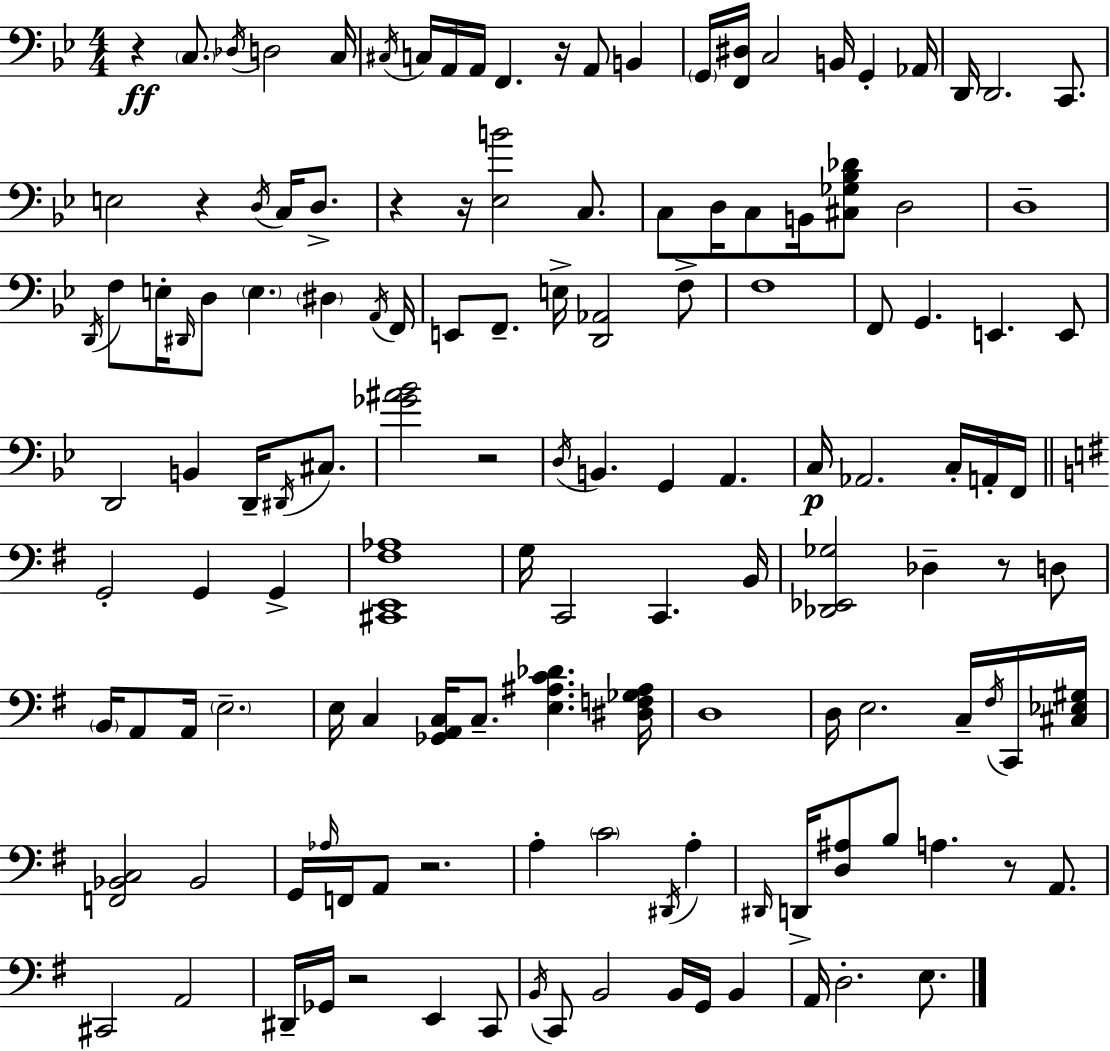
{
  \clef bass
  \numericTimeSignature
  \time 4/4
  \key g \minor
  r4\ff \parenthesize c8. \acciaccatura { des16 } d2 c16 | \acciaccatura { cis16 } c16 a,16 a,16 f,4. r16 a,8 b,4 | \parenthesize g,16 <f, dis>16 c2 b,16 g,4-. aes,16 | d,16 d,2. c,8. | \break e2 r4 \acciaccatura { d16 } c16 d8.-> | r4 r16 <ees b'>2 c8. | c8 d16 c8 b,16 <cis ges bes des'>8 d2 | d1-- | \break \acciaccatura { d,16 } f8 e16-. \grace { dis,16 } d8 \parenthesize e4. \parenthesize dis4 \acciaccatura { a,16 } f,16 | e,8 f,8.-- e16-> <d, aes,>2 f8-> | f1 | f,8 g,4. e,4. e,8 | \break d,2 b,4 d,16-- \acciaccatura { dis,16 } cis8. | <ges' ais' bes'>2 r2 | \acciaccatura { d16 } b,4. g,4 a,4. | c16\p aes,2. c16-. a,16-. f,16 | \break \bar "||" \break \key g \major g,2-. g,4 g,4-> | <cis, e, fis aes>1 | g16 c,2 c,4. b,16 | <des, ees, ges>2 des4-- r8 d8 | \break \parenthesize b,16 a,8 a,16 \parenthesize e2.-- | e16 c4 <ges, a, c>16 c8.-- <e ais c' des'>4. <dis f ges ais>16 | d1 | d16 e2. c16-- \acciaccatura { fis16 } c,16 <cis ees gis>16 | \break <f, bes, c>2 bes,2 | g,16 \grace { aes16 } f,16 a,8 r2. | a4-. \parenthesize c'2 \acciaccatura { dis,16 } a4-. | \grace { dis,16 } d,16-> <d ais>8 b8 a4. r8 a,8. | \break cis,2 a,2 | dis,16-- ges,16 r2 e,4 c,8 | \acciaccatura { b,16 } c,8 b,2 b,16 g,16 b,4 | a,16 d2.-. e8. | \break \bar "|."
}